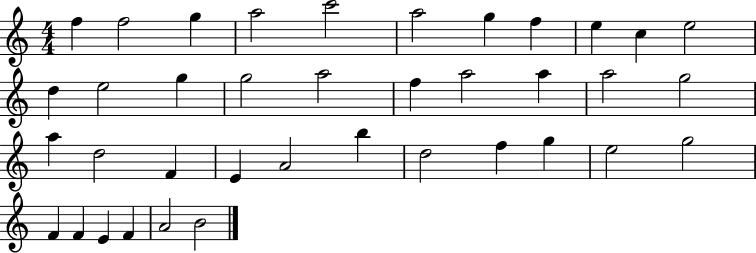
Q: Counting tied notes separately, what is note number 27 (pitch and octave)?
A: B5